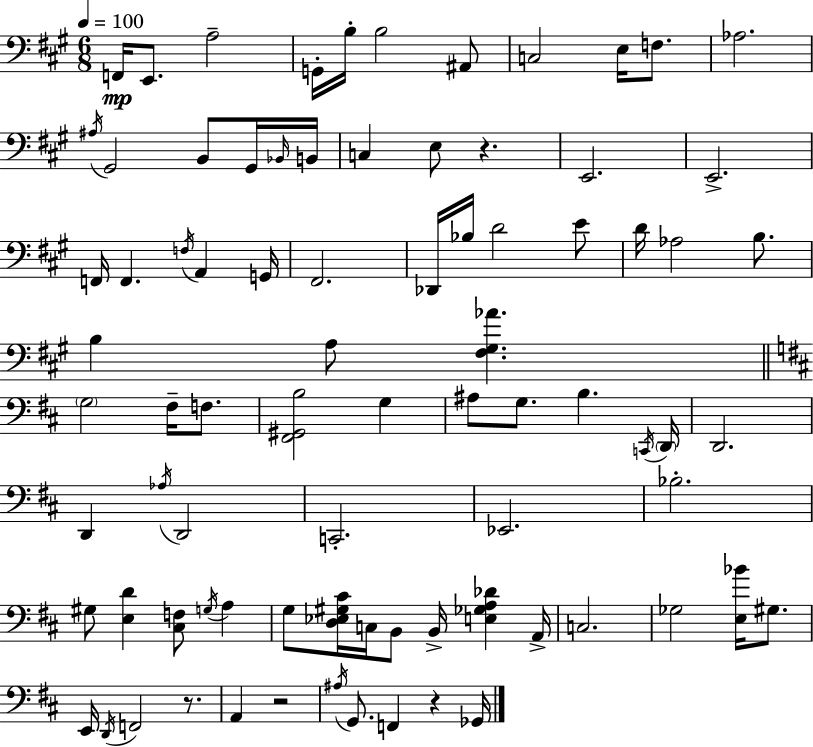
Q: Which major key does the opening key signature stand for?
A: A major